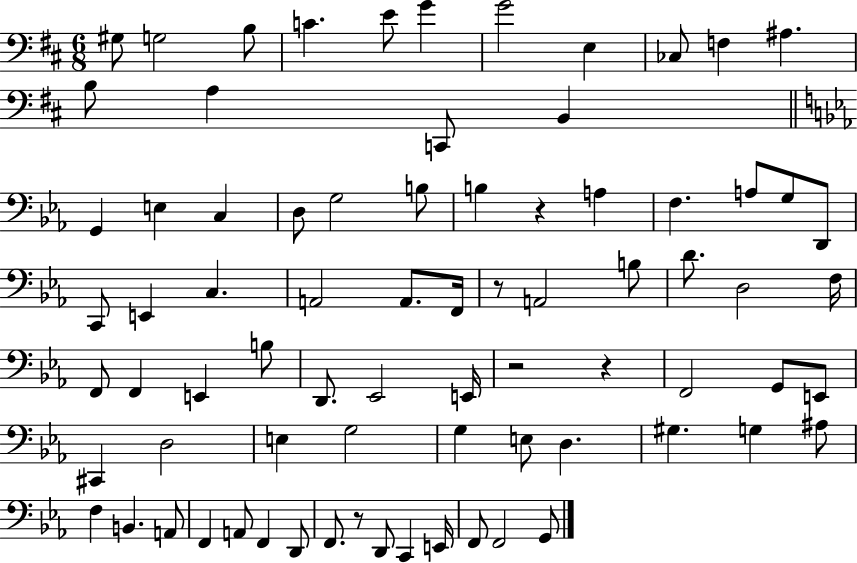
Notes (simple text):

G#3/e G3/h B3/e C4/q. E4/e G4/q G4/h E3/q Cb3/e F3/q A#3/q. B3/e A3/q C2/e B2/q G2/q E3/q C3/q D3/e G3/h B3/e B3/q R/q A3/q F3/q. A3/e G3/e D2/e C2/e E2/q C3/q. A2/h A2/e. F2/s R/e A2/h B3/e D4/e. D3/h F3/s F2/e F2/q E2/q B3/e D2/e. Eb2/h E2/s R/h R/q F2/h G2/e E2/e C#2/q D3/h E3/q G3/h G3/q E3/e D3/q. G#3/q. G3/q A#3/e F3/q B2/q. A2/e F2/q A2/e F2/q D2/e F2/e. R/e D2/e C2/q E2/s F2/e F2/h G2/e